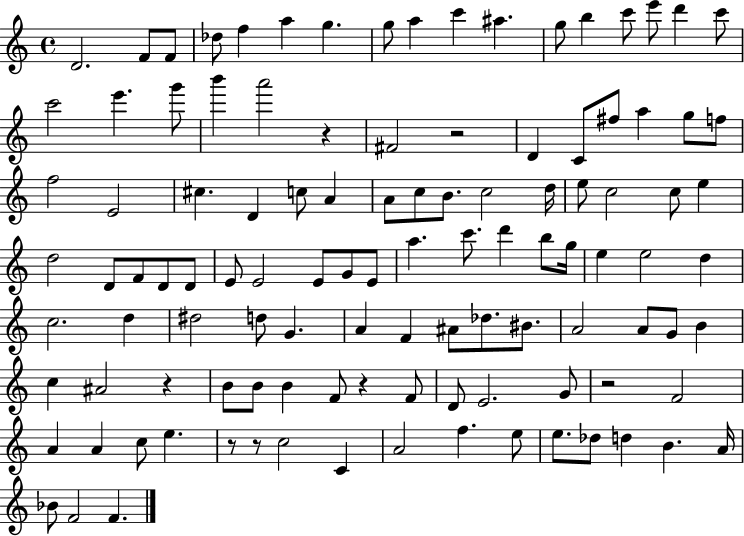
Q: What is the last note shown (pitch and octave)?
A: F4